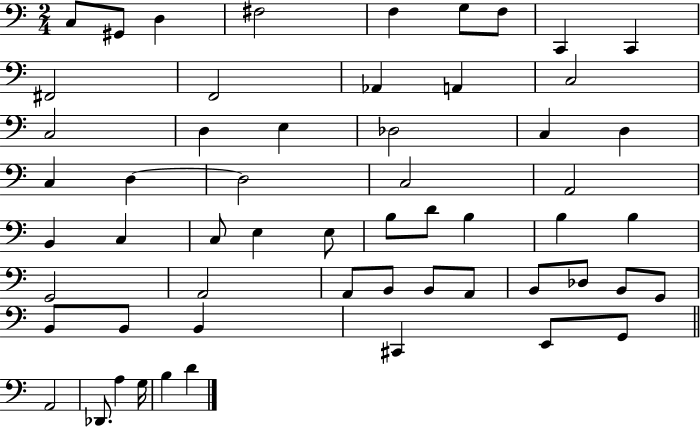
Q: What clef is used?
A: bass